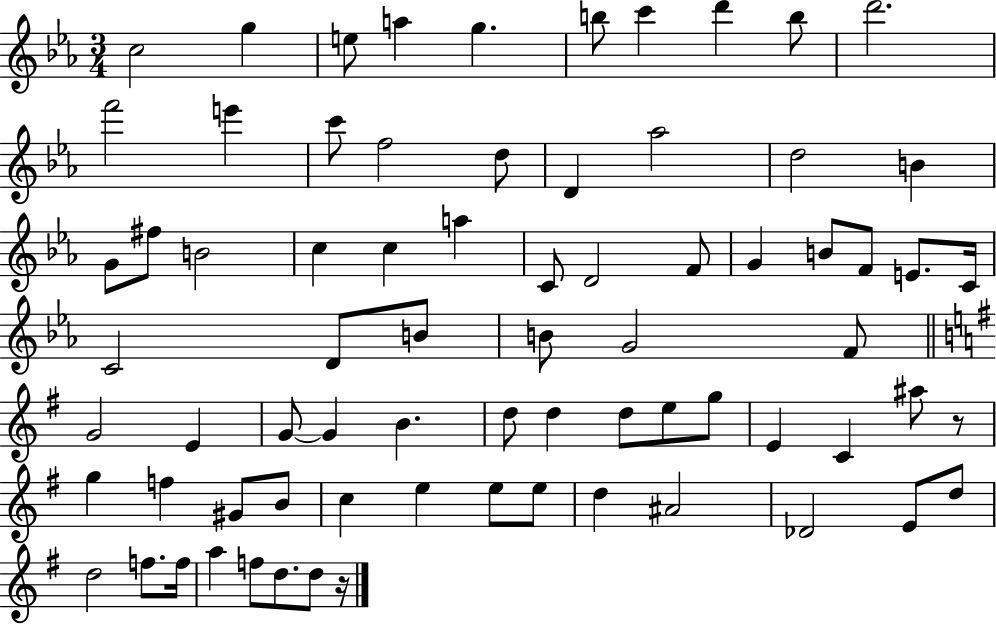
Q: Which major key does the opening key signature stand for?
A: Eb major